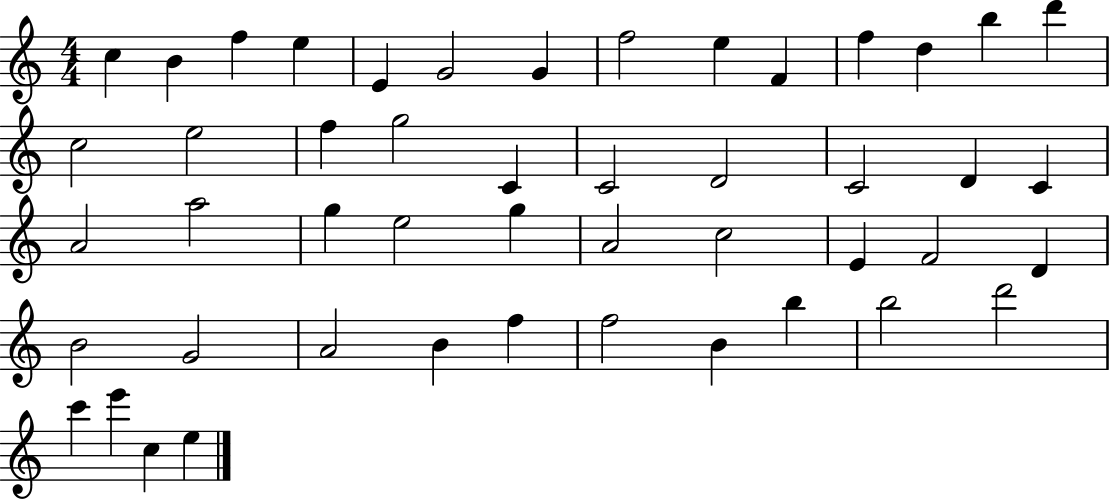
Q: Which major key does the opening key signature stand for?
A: C major